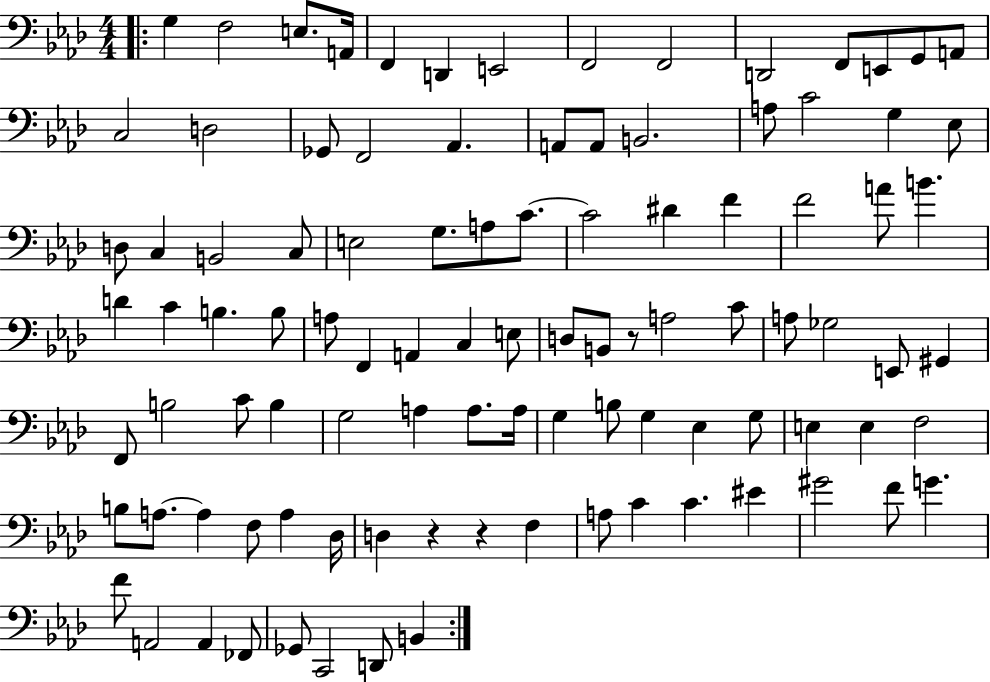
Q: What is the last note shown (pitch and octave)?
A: B2